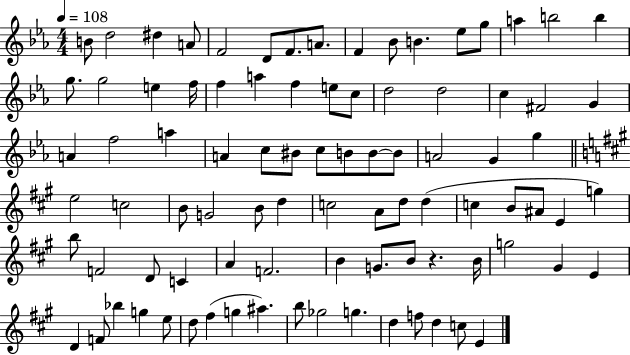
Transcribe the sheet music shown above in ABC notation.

X:1
T:
M:4/4
L:1/8
Q:1/4=108
K:Eb
=B d4 ^d2 =A | F4 D F3/2 =A3/2 | F2 B =B3 e g | =a2 =b4 =b2 |
g3/2 g4 =e2 f/2 | f2 =a2 f2 =e c | d4 d4 | c2 ^F4 G2 |
=A2 f4 =a2 | =A2 c ^B c =B =B- =B | =A4 G2 g2 ||
K:A
e4 =c4 | B =G4 B d2 | =c4 A d (d2 | =c2 B ^A E2 =g2) |
b =F4 D =C2 | A2 =F6 | B2 =G3/2 B z3 B/2 | =g4 ^G2 E2 |
D2 =F _b2 =g2 e | d (f2 =g2 ^a3) | b _g4 =g3 | d2 =f d2 =c E2 |]